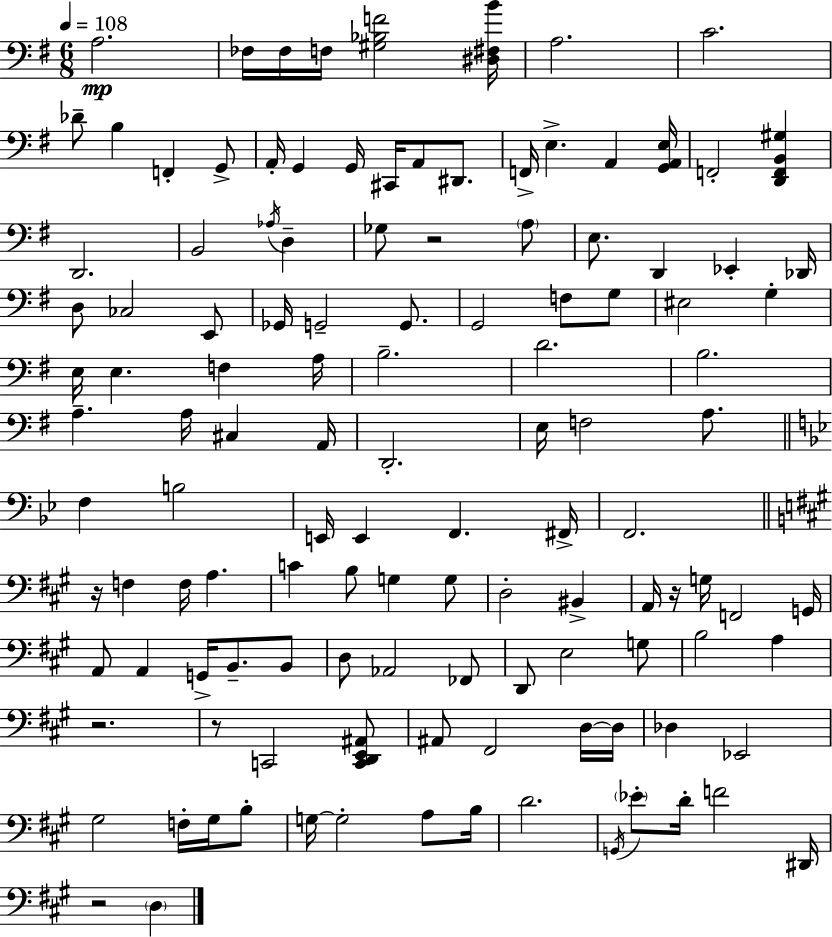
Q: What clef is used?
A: bass